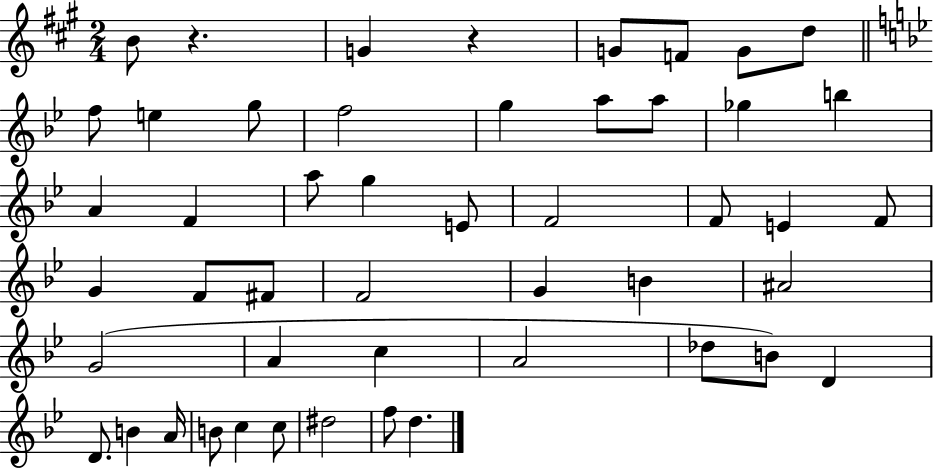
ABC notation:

X:1
T:
M:2/4
L:1/8
K:A
B z3 | =G2 z2 | =G =F =G d ||
K:Gm
f =e2 g | f4 | g2 a a | _g2 =b2 |
A2 F2 | a g2 =E | F4 | F =E2 F |
G2 F ^F | F4 | G2 =B2 | ^A4 |
(G4 | A2 c2 | A4 | _d =B) =D2 |
D3/2 =B2 A/2 | =B c2 c | ^d4 | f d3 |]